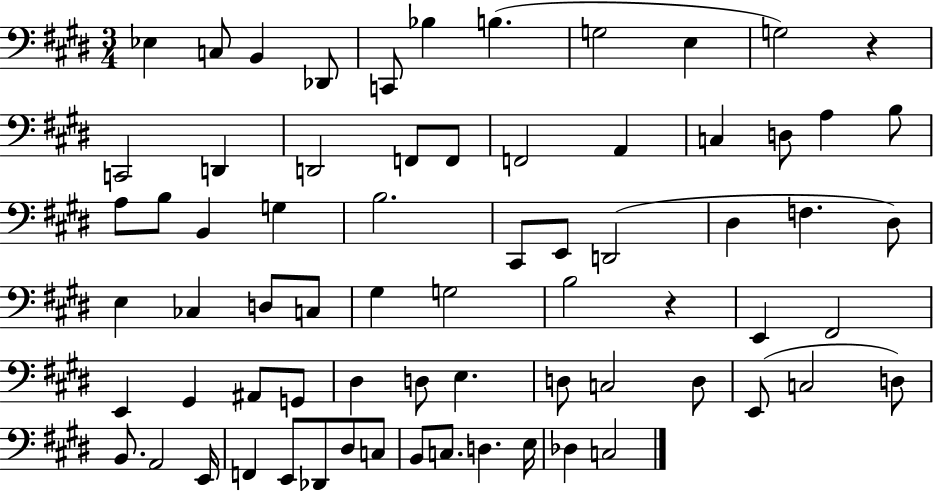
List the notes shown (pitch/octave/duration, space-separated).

Eb3/q C3/e B2/q Db2/e C2/e Bb3/q B3/q. G3/h E3/q G3/h R/q C2/h D2/q D2/h F2/e F2/e F2/h A2/q C3/q D3/e A3/q B3/e A3/e B3/e B2/q G3/q B3/h. C#2/e E2/e D2/h D#3/q F3/q. D#3/e E3/q Cb3/q D3/e C3/e G#3/q G3/h B3/h R/q E2/q F#2/h E2/q G#2/q A#2/e G2/e D#3/q D3/e E3/q. D3/e C3/h D3/e E2/e C3/h D3/e B2/e. A2/h E2/s F2/q E2/e Db2/e D#3/e C3/e B2/e C3/e. D3/q. E3/s Db3/q C3/h